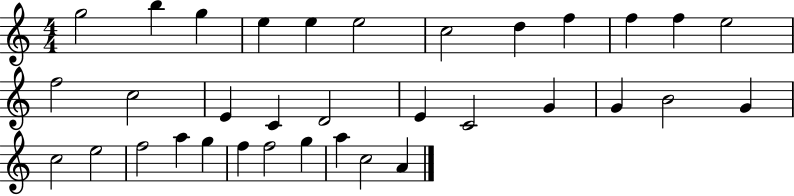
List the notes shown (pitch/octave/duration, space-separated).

G5/h B5/q G5/q E5/q E5/q E5/h C5/h D5/q F5/q F5/q F5/q E5/h F5/h C5/h E4/q C4/q D4/h E4/q C4/h G4/q G4/q B4/h G4/q C5/h E5/h F5/h A5/q G5/q F5/q F5/h G5/q A5/q C5/h A4/q